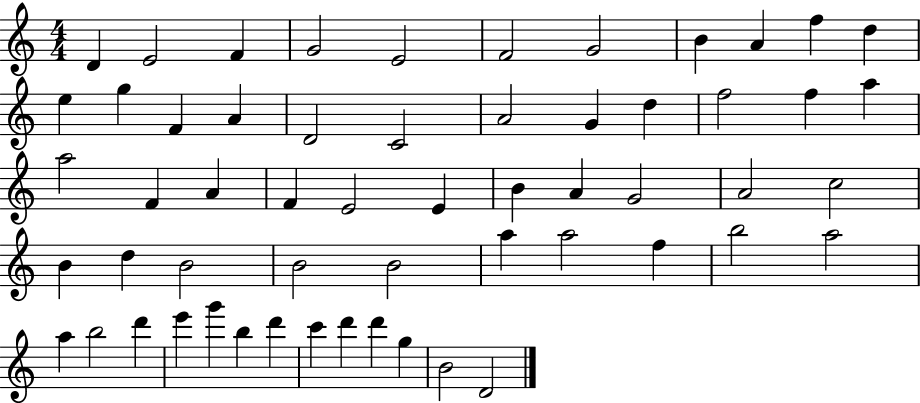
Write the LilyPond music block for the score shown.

{
  \clef treble
  \numericTimeSignature
  \time 4/4
  \key c \major
  d'4 e'2 f'4 | g'2 e'2 | f'2 g'2 | b'4 a'4 f''4 d''4 | \break e''4 g''4 f'4 a'4 | d'2 c'2 | a'2 g'4 d''4 | f''2 f''4 a''4 | \break a''2 f'4 a'4 | f'4 e'2 e'4 | b'4 a'4 g'2 | a'2 c''2 | \break b'4 d''4 b'2 | b'2 b'2 | a''4 a''2 f''4 | b''2 a''2 | \break a''4 b''2 d'''4 | e'''4 g'''4 b''4 d'''4 | c'''4 d'''4 d'''4 g''4 | b'2 d'2 | \break \bar "|."
}